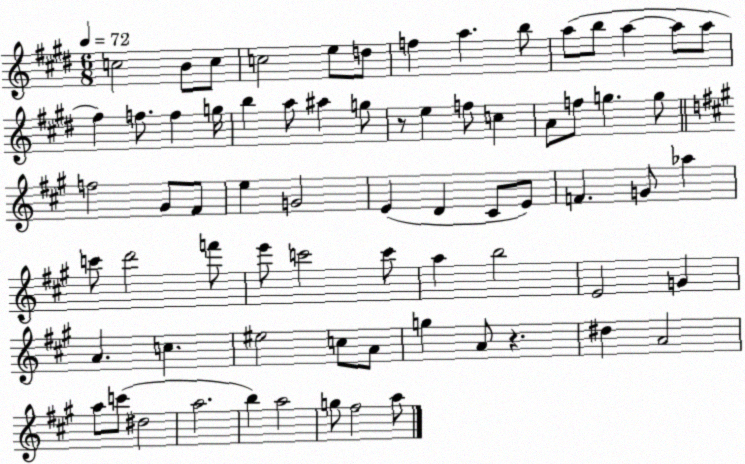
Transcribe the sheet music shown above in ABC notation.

X:1
T:
M:6/8
L:1/8
Q:1/4=72
K:E
=c4 B =c | =c4 e =d | =f2 a3 b | (a b a2- a a |
f2) =f3/2 =f2 =g/2 | b2 a ^a2 =g | z e2 =f =c2 | A =f =g3 =g ||
K:A
=f4 G ^F | e2 =G4 | (E2 D2 C E) | =F3 =G _a2 |
=c' d'4 =f' | e' =c'4 =c' | a2 b4 | E4 =G2 |
A3 =c3 | ^e4 =c A | =g2 A z3 | ^d2 A4 |
a (=c' ^d4 | a6 | b2) a4 | =g f4 a |]